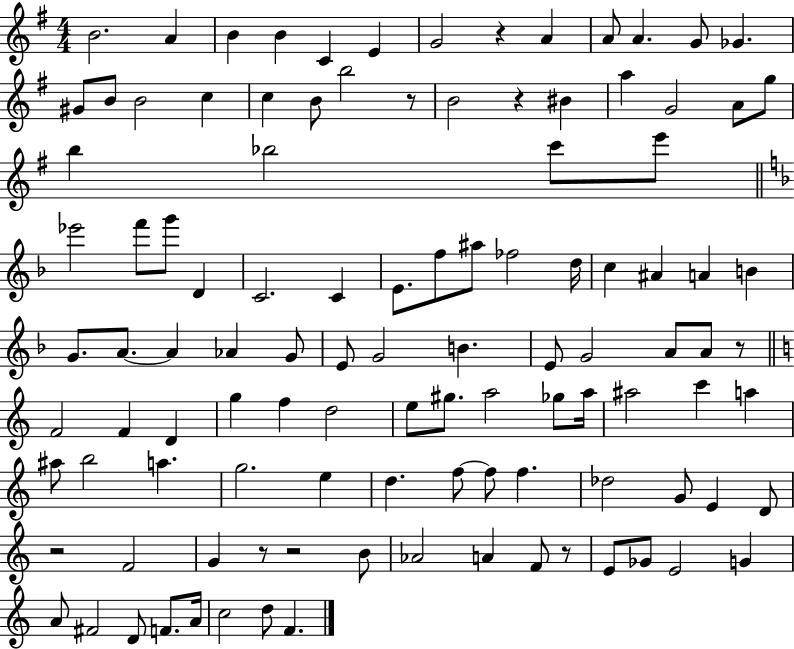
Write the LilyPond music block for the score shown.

{
  \clef treble
  \numericTimeSignature
  \time 4/4
  \key g \major
  b'2. a'4 | b'4 b'4 c'4 e'4 | g'2 r4 a'4 | a'8 a'4. g'8 ges'4. | \break gis'8 b'8 b'2 c''4 | c''4 b'8 b''2 r8 | b'2 r4 bis'4 | a''4 g'2 a'8 g''8 | \break b''4 bes''2 c'''8 e'''8 | \bar "||" \break \key f \major ees'''2 f'''8 g'''8 d'4 | c'2. c'4 | e'8. f''8 ais''8 fes''2 d''16 | c''4 ais'4 a'4 b'4 | \break g'8. a'8.~ a'4 aes'4 g'8 | e'8 g'2 b'4. | e'8 g'2 a'8 a'8 r8 | \bar "||" \break \key a \minor f'2 f'4 d'4 | g''4 f''4 d''2 | e''8 gis''8. a''2 ges''8 a''16 | ais''2 c'''4 a''4 | \break ais''8 b''2 a''4. | g''2. e''4 | d''4. f''8~ f''8 f''4. | des''2 g'8 e'4 d'8 | \break r2 f'2 | g'4 r8 r2 b'8 | aes'2 a'4 f'8 r8 | e'8 ges'8 e'2 g'4 | \break a'8 fis'2 d'8 f'8. a'16 | c''2 d''8 f'4. | \bar "|."
}